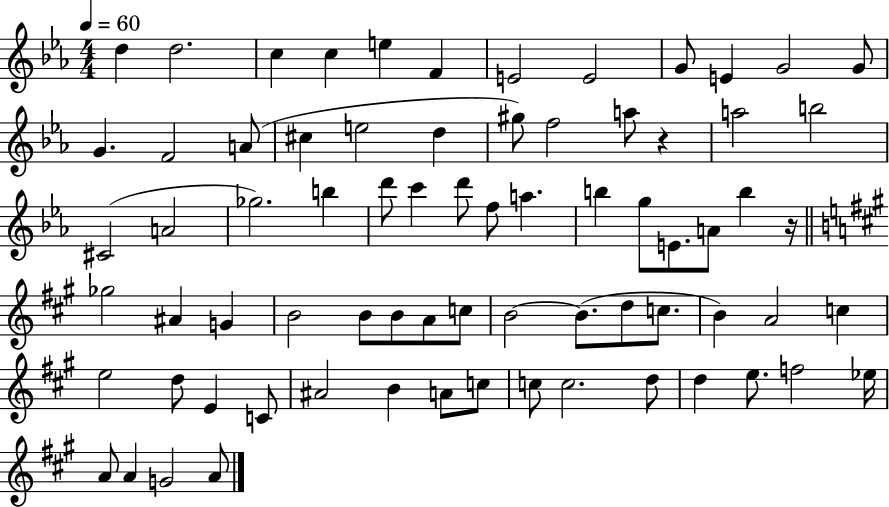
{
  \clef treble
  \numericTimeSignature
  \time 4/4
  \key ees \major
  \tempo 4 = 60
  d''4 d''2. | c''4 c''4 e''4 f'4 | e'2 e'2 | g'8 e'4 g'2 g'8 | \break g'4. f'2 a'8( | cis''4 e''2 d''4 | gis''8) f''2 a''8 r4 | a''2 b''2 | \break cis'2( a'2 | ges''2.) b''4 | d'''8 c'''4 d'''8 f''8 a''4. | b''4 g''8 e'8. a'8 b''4 r16 | \break \bar "||" \break \key a \major ges''2 ais'4 g'4 | b'2 b'8 b'8 a'8 c''8 | b'2~ b'8.( d''8 c''8. | b'4) a'2 c''4 | \break e''2 d''8 e'4 c'8 | ais'2 b'4 a'8 c''8 | c''8 c''2. d''8 | d''4 e''8. f''2 ees''16 | \break a'8 a'4 g'2 a'8 | \bar "|."
}